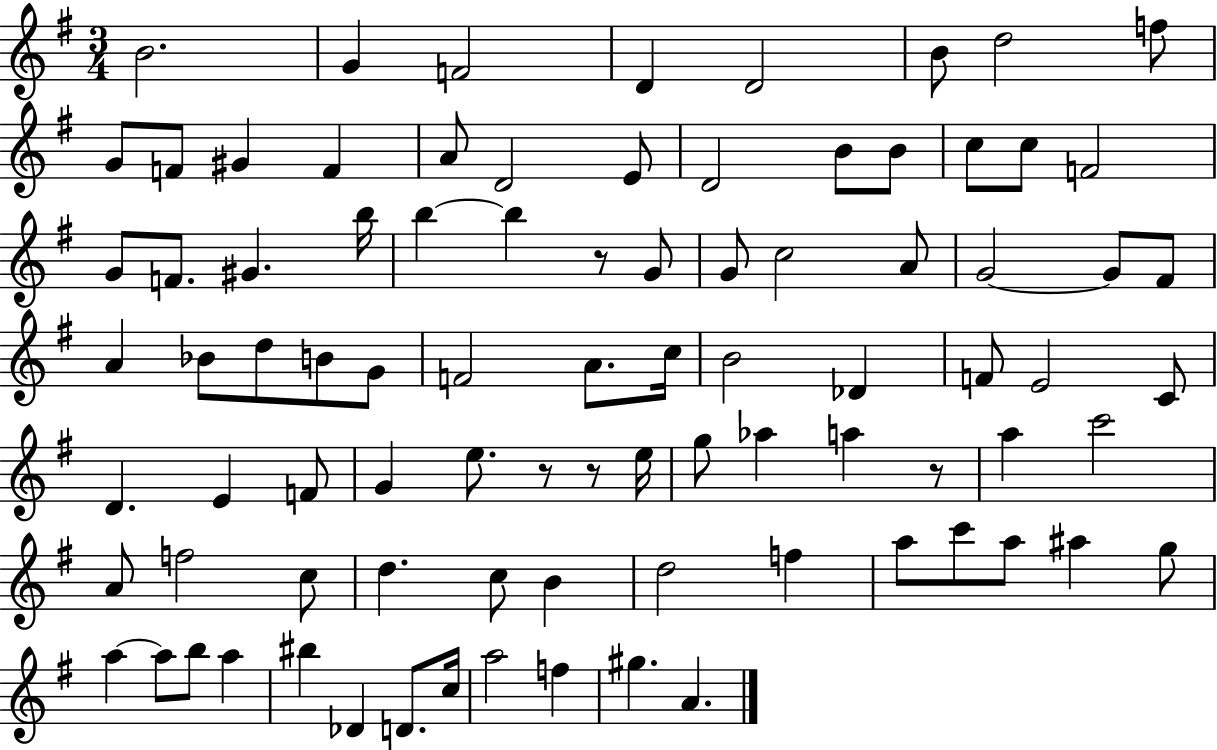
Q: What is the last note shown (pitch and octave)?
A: A4